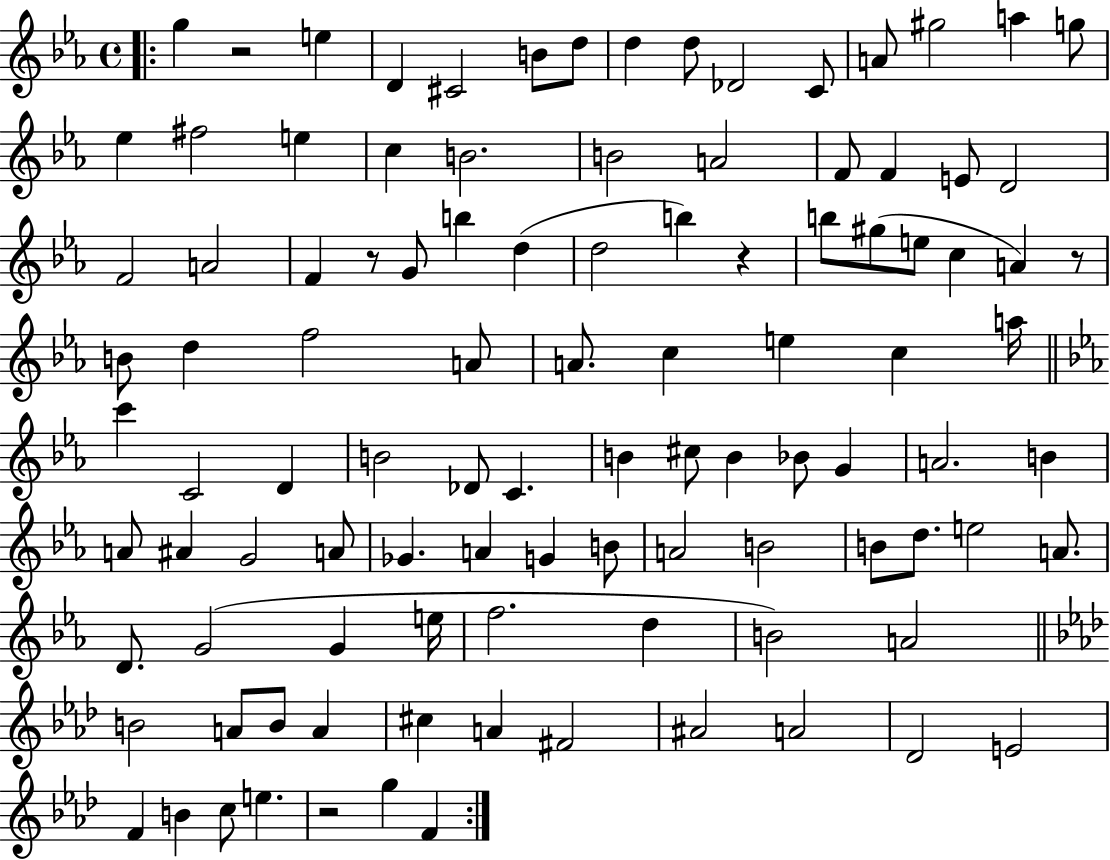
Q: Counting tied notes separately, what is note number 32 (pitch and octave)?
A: D5